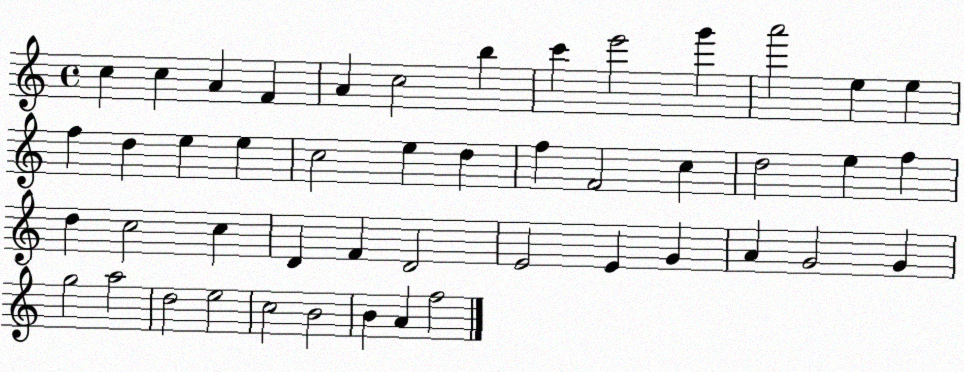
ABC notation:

X:1
T:
M:C
L:1/8
K:C
c2 c2 A2 F2 | A2 c4 b2 | c'2 e'4 g'2 | a'4 e2 e2 |
f2 d2 e2 e2 | c4 e2 d2 | f2 F4 c2 | d4 e2 f2 |
d2 c4 c2 | D2 F2 D4 | E4 E2 G2 | A2 G4 G2 |
g4 a4 | d4 e4 | c4 B4 | B2 A2 f4 |]